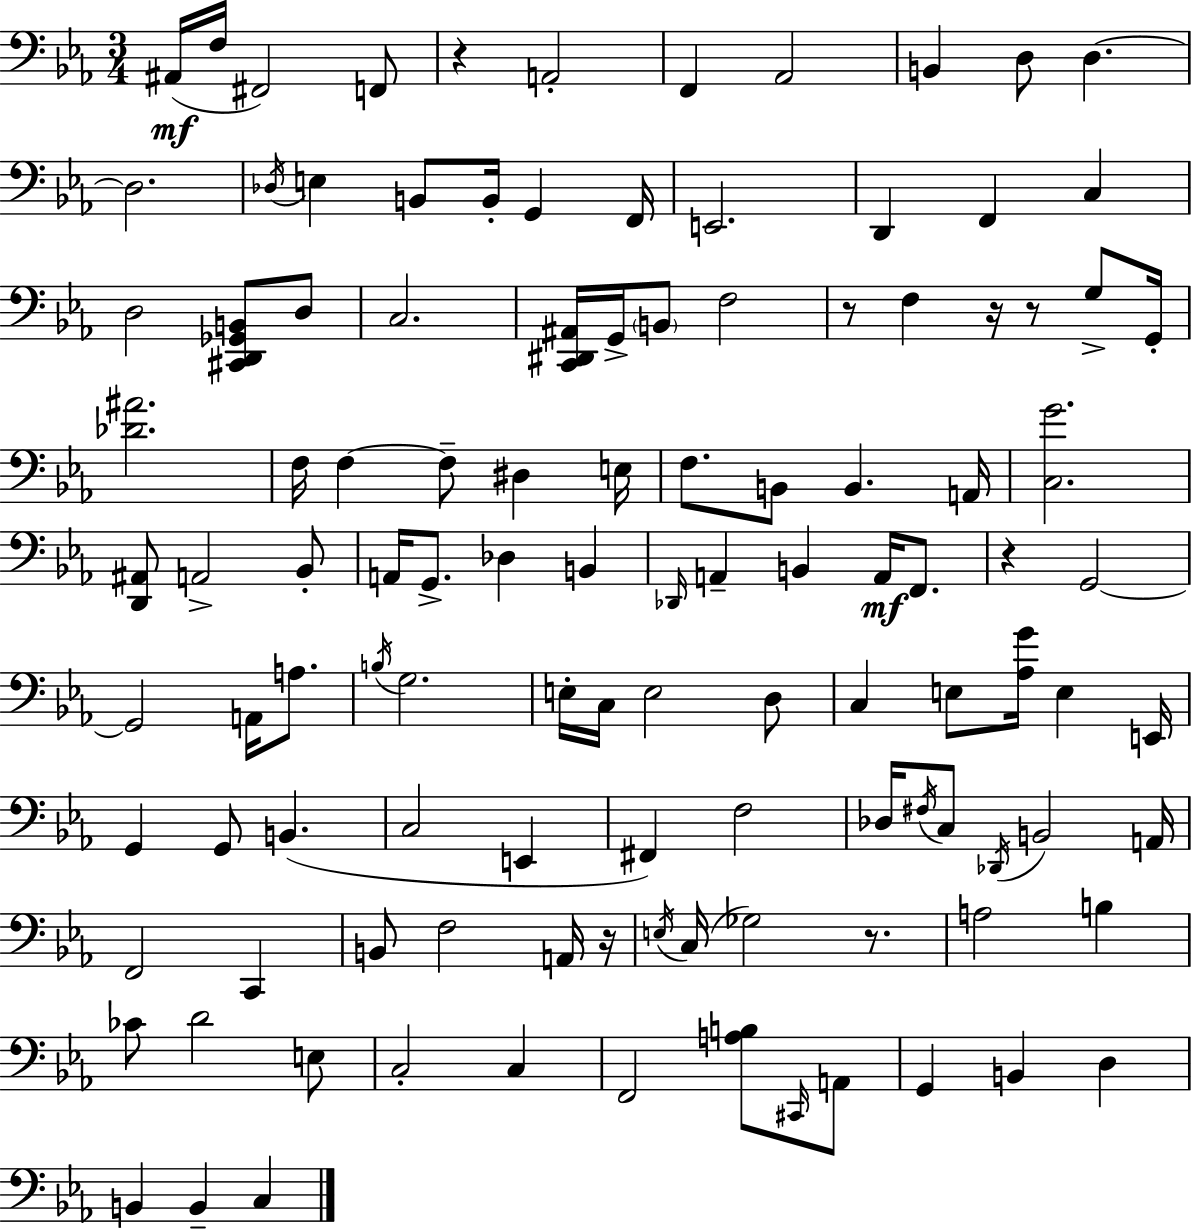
X:1
T:
M:3/4
L:1/8
K:Cm clef=bass
(!mf!^A,,/2 F,/2 ^F,,4) =F,, | z2 .=A,,4 | F,,2 A,,4 | =B,,2 D, D,3- |
D,6 | {/_D,/2} =E,2 =B,, .=B,,/2 G,,2 F,,/2 | =E,,6 | D,,2 F,,2 C,2 |
D,4 [^C,,D,,_G,,=B,,] D, | C,6 | [C,,^D,,^A,,]/2 !accent!G,,/2 =B,, F,4 | z F,2 z/2 z !accent!G, .G,,/2 |
[_D^A]6 | F,/2 F,2- !tenuto!F, ^D,2 =E,/2 | F,3/2 =B,, =B,,3 =A,,/2 | [C,G]6 |
[D,,^A,,] !accent!=A,,4 .B,, | =A,,/2 !accent!G,,3/2 _D,2 =B,,2 | {_D,,/2} !tenuto!=A,,2 =B,,2 !mf!=A,,/2 F,,3/2 | z2 G,,4- |
G,,4 =A,,/2 =A,3/2 | {/=B,/2} G,6 | .=E,/2 C,/2 =E,4 D, | C,2 =E, [A,G]/2 =E,2 =E,,/2 |
G,,2 G,, (=B,,3 | C,4 =E,,2 | ^F,,2) =F,4 | _D,/2 {/^F,/2} C, {/_D,,/2} =B,,4 =A,,/2 |
F,,4 C,,2 | =B,, F,4 =A,,/2 z/2 | {/=E,/2} (C,/2 _G,4) z3/2 | =A,4 =B,2 |
_C D4 =E, | .C,4 C,2 | F,,4 [=A,=B,] {^C,,/2} =A,, | G,,2 =B,,2 D,2 |
=B,,2 !tenuto!=B,,2 C,2 |]